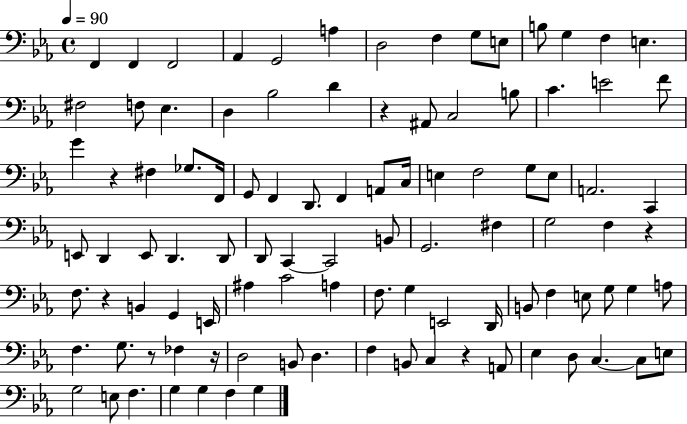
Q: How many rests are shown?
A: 7